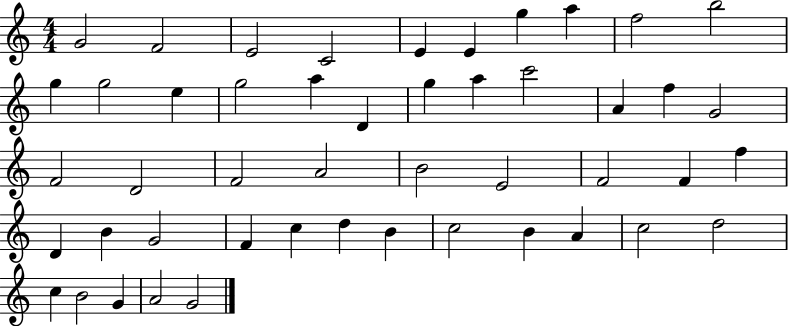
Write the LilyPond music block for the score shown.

{
  \clef treble
  \numericTimeSignature
  \time 4/4
  \key c \major
  g'2 f'2 | e'2 c'2 | e'4 e'4 g''4 a''4 | f''2 b''2 | \break g''4 g''2 e''4 | g''2 a''4 d'4 | g''4 a''4 c'''2 | a'4 f''4 g'2 | \break f'2 d'2 | f'2 a'2 | b'2 e'2 | f'2 f'4 f''4 | \break d'4 b'4 g'2 | f'4 c''4 d''4 b'4 | c''2 b'4 a'4 | c''2 d''2 | \break c''4 b'2 g'4 | a'2 g'2 | \bar "|."
}